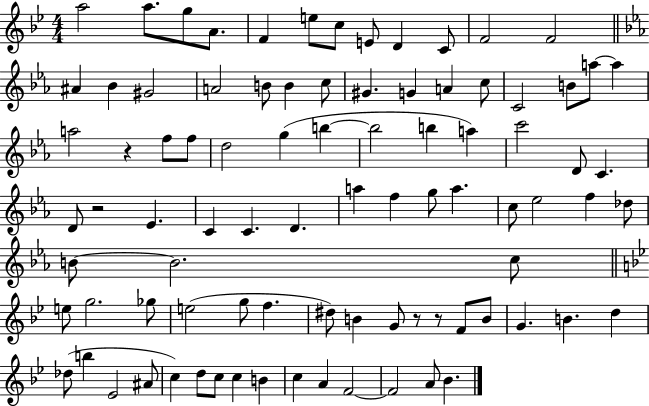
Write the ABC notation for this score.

X:1
T:
M:4/4
L:1/8
K:Bb
a4 a3/2 g A3/2 | F2 =e c =E D2 C | F4 F4 ||
K:Eb
^A2 B2 ^G4 | =A4 =B =B2 c | ^G3 =G2 =A2 c | C4 =B =a- =a2 |
=a4 z2 f f | d4 (g2 =b2- | =b4 =b2 =a2) | c'4 D C3 |
D z4 E3 | C2 C3 D3 | =a2 f2 g =a3 | c e4 f2 _d |
=B- =B6 c ||
K:Gm
=e g6 _g | (=e4 g f3 | ^d) =B2 G z z F =B | G3 =B3 d2 |
(_d =b2 E4 ^A | c2) d c c2 =B2 | c2 A2 F4- | F4 A B3 |]